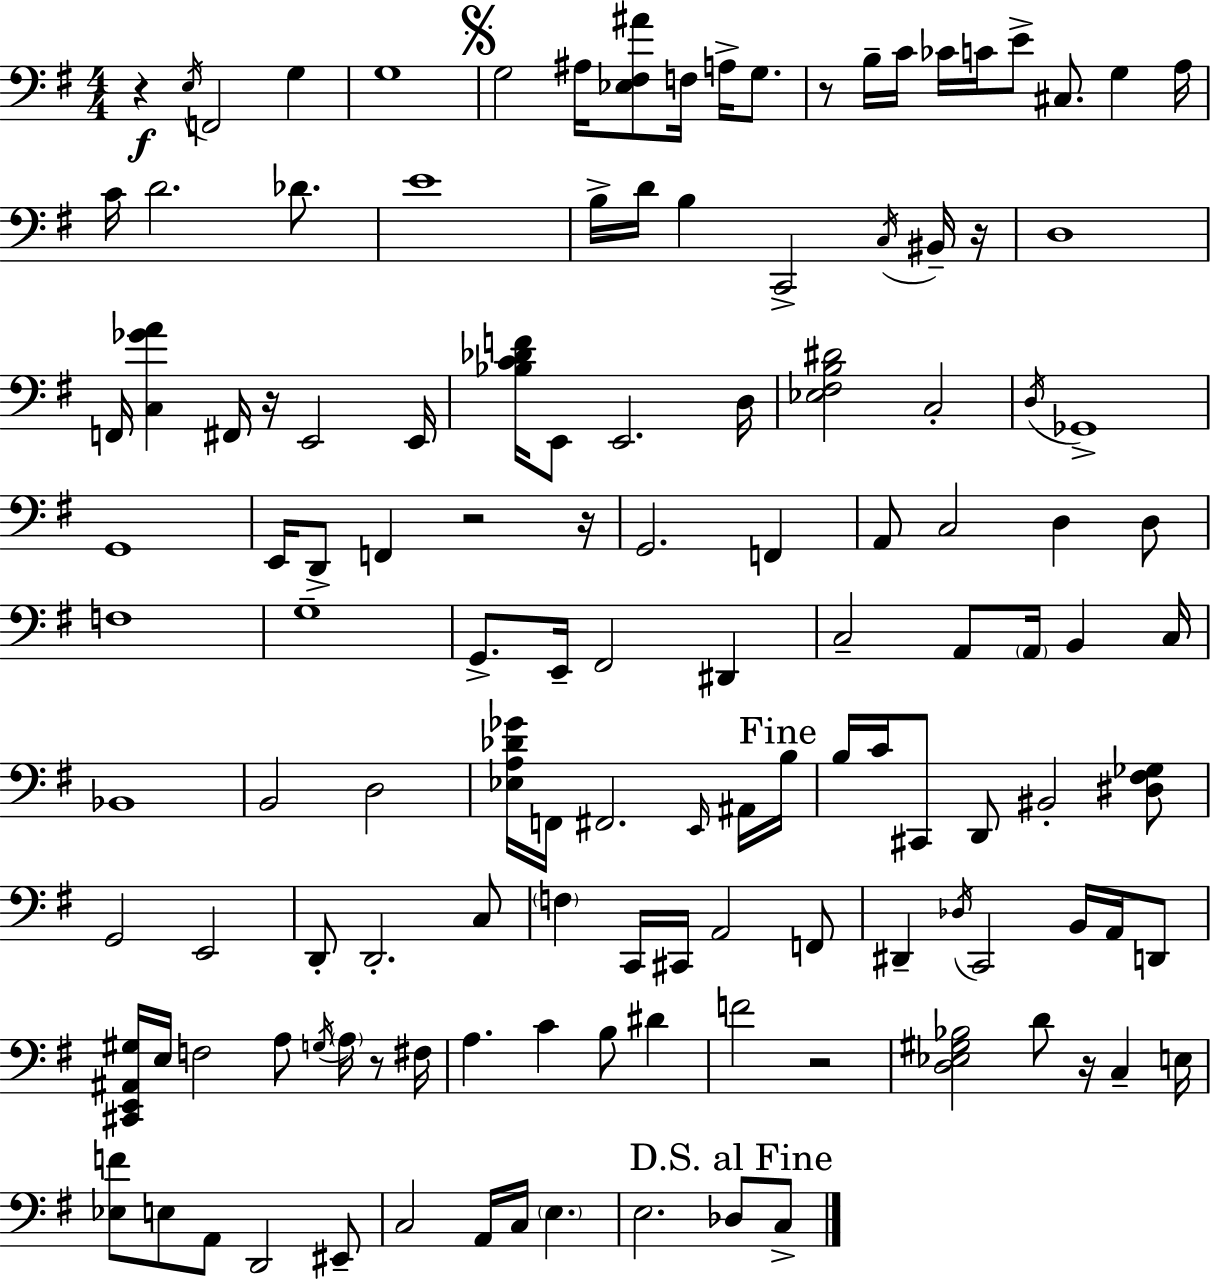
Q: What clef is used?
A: bass